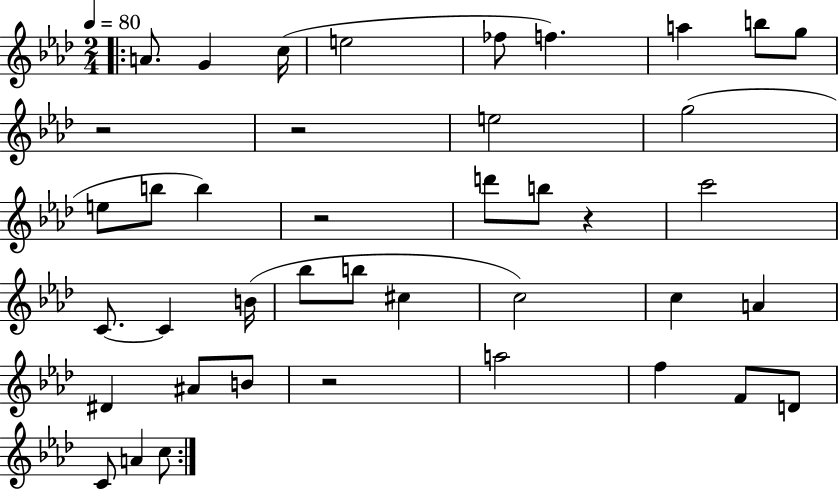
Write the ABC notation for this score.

X:1
T:
M:2/4
L:1/8
Q:1/4=80
K:Ab
|: =A3/2 G2 (c/2 | =e4 | _f =f3) | =a2 =b g |
z4 | z4 | =e4 | (g4 |
=e =b =b2) | z4 | =d' =b z2 | c'4 |
C3/2- C2 (=B/2 | b =b ^c2 | c4) | c2 =A2 |
^D2 ^A =B | z4 | =a4 | f2 F =D |
C =A2 c :|